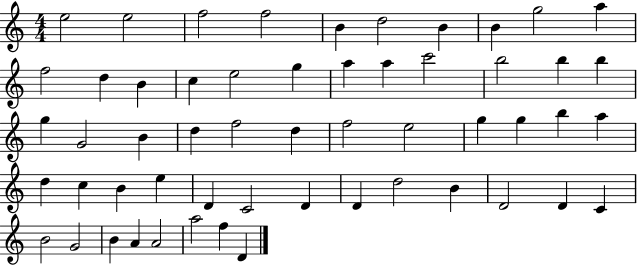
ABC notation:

X:1
T:
M:4/4
L:1/8
K:C
e4 e4 | f4 f4 | B2 d4 B2 | B2 g4 a2 |
f4 d2 B2 | c2 e4 g2 | a2 a2 c'4 | b4 b2 b2 |
g2 G4 B2 | d2 f4 d2 | f4 e4 | g2 g2 b2 a2 |
d2 c2 B2 e2 | D2 C4 D2 | D2 d4 B2 | D4 D2 C2 |
B4 G4 | B2 A2 A4 | a4 f2 D2 |]